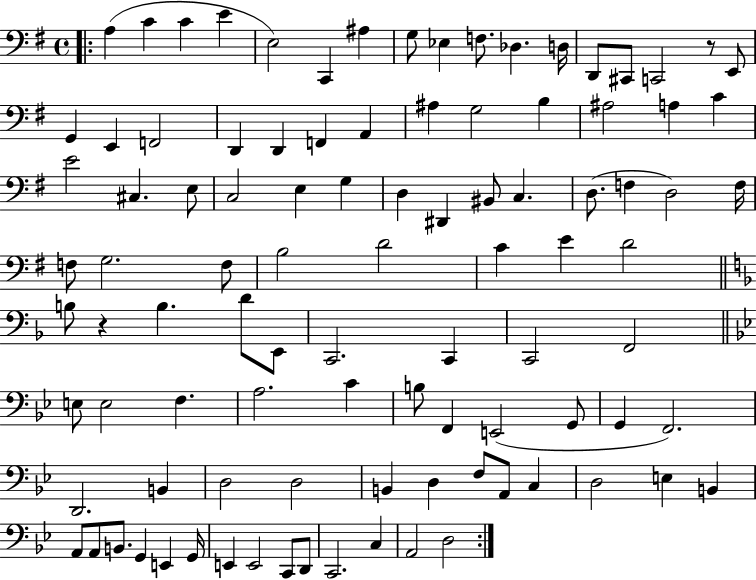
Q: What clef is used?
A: bass